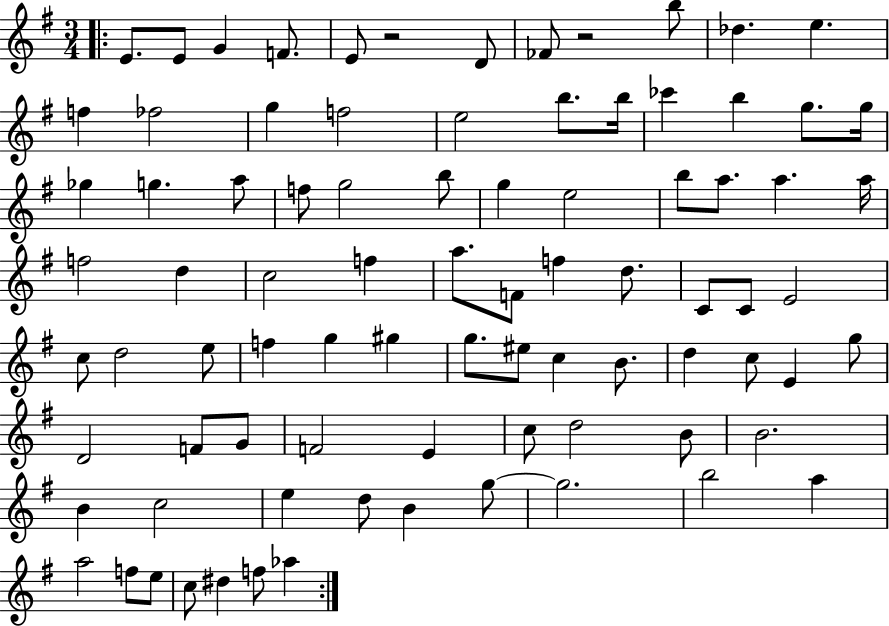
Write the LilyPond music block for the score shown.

{
  \clef treble
  \numericTimeSignature
  \time 3/4
  \key g \major
  \repeat volta 2 { \bar ".|:" e'8. e'8 g'4 f'8. | e'8 r2 d'8 | fes'8 r2 b''8 | des''4. e''4. | \break f''4 fes''2 | g''4 f''2 | e''2 b''8. b''16 | ces'''4 b''4 g''8. g''16 | \break ges''4 g''4. a''8 | f''8 g''2 b''8 | g''4 e''2 | b''8 a''8. a''4. a''16 | \break f''2 d''4 | c''2 f''4 | a''8. f'8 f''4 d''8. | c'8 c'8 e'2 | \break c''8 d''2 e''8 | f''4 g''4 gis''4 | g''8. eis''8 c''4 b'8. | d''4 c''8 e'4 g''8 | \break d'2 f'8 g'8 | f'2 e'4 | c''8 d''2 b'8 | b'2. | \break b'4 c''2 | e''4 d''8 b'4 g''8~ | g''2. | b''2 a''4 | \break a''2 f''8 e''8 | c''8 dis''4 f''8 aes''4 | }
}